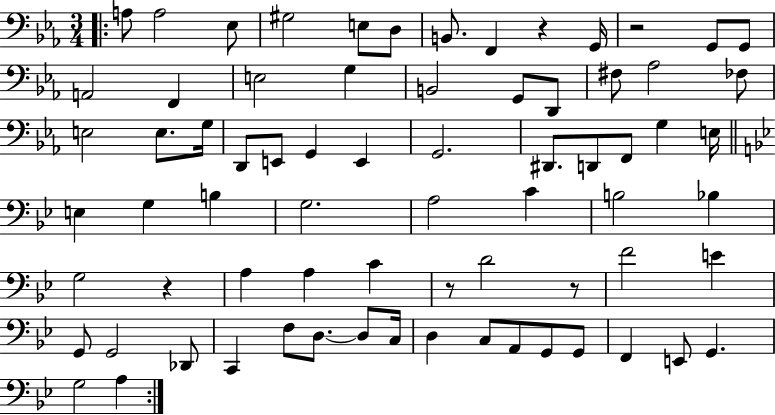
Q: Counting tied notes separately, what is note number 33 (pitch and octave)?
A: G3